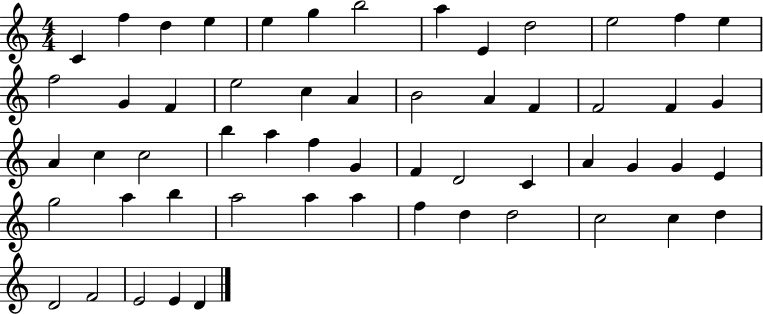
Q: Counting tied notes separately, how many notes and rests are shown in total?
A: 56